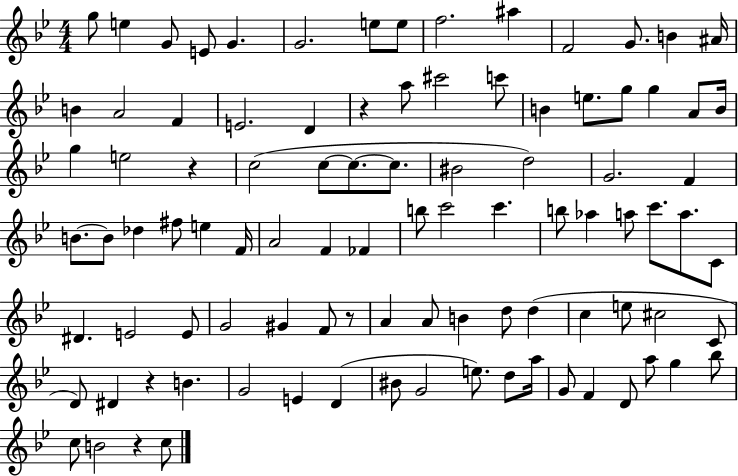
{
  \clef treble
  \numericTimeSignature
  \time 4/4
  \key bes \major
  g''8 e''4 g'8 e'8 g'4. | g'2. e''8 e''8 | f''2. ais''4 | f'2 g'8. b'4 ais'16 | \break b'4 a'2 f'4 | e'2. d'4 | r4 a''8 cis'''2 c'''8 | b'4 e''8. g''8 g''4 a'8 b'16 | \break g''4 e''2 r4 | c''2( c''8~ c''8.~ c''8. | bis'2 d''2) | g'2. f'4 | \break b'8.~ b'8 des''4 fis''8 e''4 f'16 | a'2 f'4 fes'4 | b''8 c'''2 c'''4. | b''8 aes''4 a''8 c'''8. a''8. c'8 | \break dis'4. e'2 e'8 | g'2 gis'4 f'8 r8 | a'4 a'8 b'4 d''8 d''4( | c''4 e''8 cis''2 c'8 | \break d'8) dis'4 r4 b'4. | g'2 e'4 d'4( | bis'8 g'2 e''8.) d''8 a''16 | g'8 f'4 d'8 a''8 g''4 bes''8 | \break c''8 b'2 r4 c''8 | \bar "|."
}